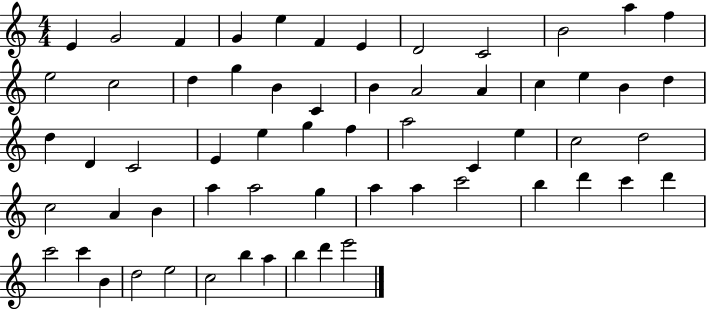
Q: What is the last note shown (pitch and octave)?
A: E6